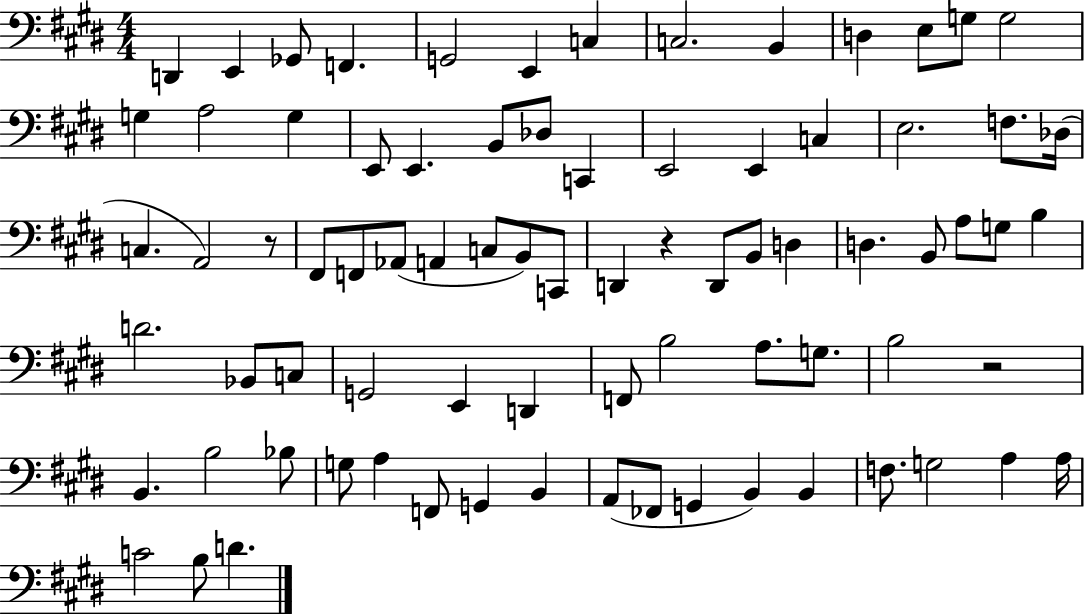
X:1
T:
M:4/4
L:1/8
K:E clef=bass
=D,,2 E,,2 _G,, =F,,3 | =G,,4 E,,2 =C,2 | =C,6 B,,2 | =D,2 E, =G, =G,4 |
=G,2 A,4 =G,2 | E,, E,,3 B,, _D, =C,,2 | E,,4 E,,2 =C,2 | E,6 =F,3/2 (_D,/2 |
=C,3 A,,4) z | F,, =F,, (_A,, =A,,2 =C, B,,) =C,, | =D,,2 z2 =D,, B,, =D,2 | =D,3 B,, A, =G, B,2 |
=D6 _B,, =C, | =G,,4 E,,2 =D,,2 | =F,, B,4 A,3/2 =G,3/2 | B,4 z4 |
B,,3 B,4 _B, | =G, A,2 =F,, =G,,2 B,,2 | (A,, _F,, =G,,2 B,,2) B,,2 | =F,3/2 =G,4 A,2 A,/2 |
=C4 B, =D3 |]